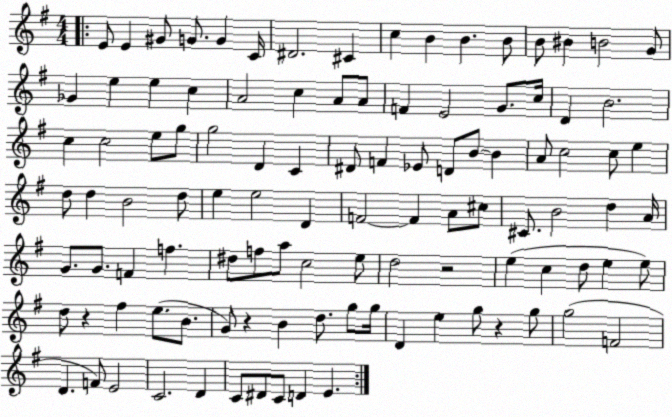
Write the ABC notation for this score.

X:1
T:
M:4/4
L:1/8
K:G
|: E E2 ^G =G3/2 =G2 C/2 | ^D6 ^C2 | c2 B2 B3 B | B ^B2 =B4 G |
_G2 e2 e2 c2 | A4 c2 A A | =F2 E4 G3/2 c/2 | D2 B6 |
c2 c4 e g | g4 D2 C2 | ^D =F2 _E =D B- B2 | A c4 c e2 |
d d2 B4 d | e2 e4 D2 | =F4- =F2 A ^c | ^C3/2 B4 d2 A/2 |
G3/2 G3/2 =F2 =f3 | ^d =f a c4 e | d4 z4 | (e2 c2 d e2 e) |
d z2 f2 (e3/2 B3/2 | G) z2 B2 d3/2 g g/2 | D2 e2 g z2 g | (g4 =F4 |
D3 =F) E4 | C6 D2 | C ^D C =D2 E3 :|